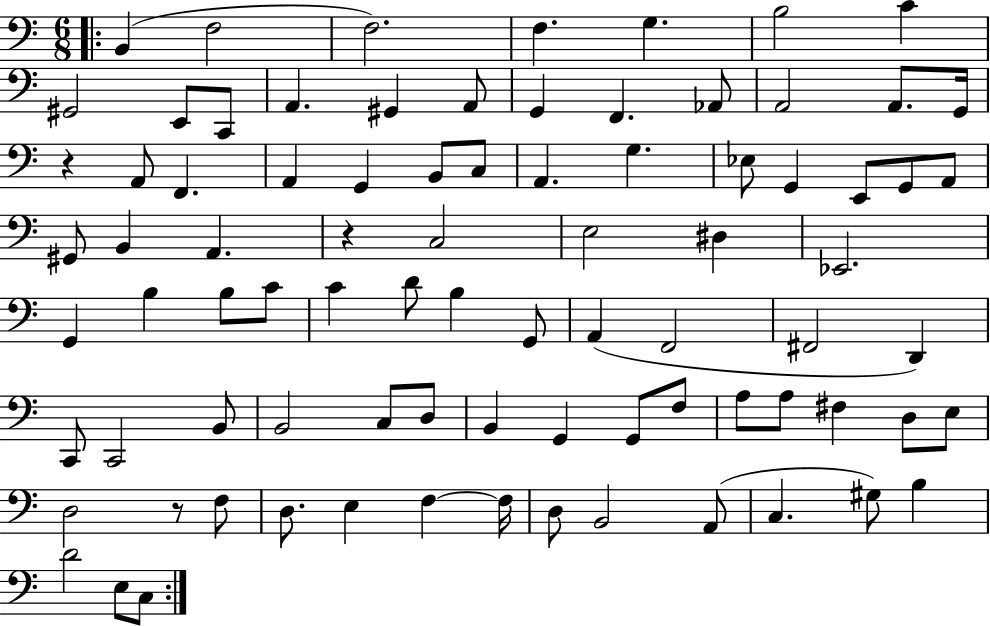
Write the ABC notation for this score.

X:1
T:
M:6/8
L:1/8
K:C clef=bass
|: (B,,2 F,4 | F,6) | F,3 G,3 | B,4 C2 |
^G,,4 E,, C,, | A,,3 ^G,,2 A,, | G,,2 F,,3 _A,, | A,,4 A,,3/2 G,,/2 |
z2 A,, F,,3 | A,,2 G,,2 B,, C, | A,,3 G,3 | _E, G,,2 =E,, G,, A,, |
^G,, B,,2 A,,3 | z2 C,4 | E,4 ^D,2 | _E,,6 |
G,,2 B,2 B, C | C2 D B,2 G,, | (A,,2 F,,4 | ^F,,4 D,,2) |
C,, C,,4 B,, | B,,4 C, D, | B,,2 G,,2 G,, F, | A, A, ^F,2 D, E, |
D,4 z F, | D,3/2 E,2 F,2- F,/2 | D, B,,4 (A,, | C,3 ^G,) B,2 |
D4 E, C, :|